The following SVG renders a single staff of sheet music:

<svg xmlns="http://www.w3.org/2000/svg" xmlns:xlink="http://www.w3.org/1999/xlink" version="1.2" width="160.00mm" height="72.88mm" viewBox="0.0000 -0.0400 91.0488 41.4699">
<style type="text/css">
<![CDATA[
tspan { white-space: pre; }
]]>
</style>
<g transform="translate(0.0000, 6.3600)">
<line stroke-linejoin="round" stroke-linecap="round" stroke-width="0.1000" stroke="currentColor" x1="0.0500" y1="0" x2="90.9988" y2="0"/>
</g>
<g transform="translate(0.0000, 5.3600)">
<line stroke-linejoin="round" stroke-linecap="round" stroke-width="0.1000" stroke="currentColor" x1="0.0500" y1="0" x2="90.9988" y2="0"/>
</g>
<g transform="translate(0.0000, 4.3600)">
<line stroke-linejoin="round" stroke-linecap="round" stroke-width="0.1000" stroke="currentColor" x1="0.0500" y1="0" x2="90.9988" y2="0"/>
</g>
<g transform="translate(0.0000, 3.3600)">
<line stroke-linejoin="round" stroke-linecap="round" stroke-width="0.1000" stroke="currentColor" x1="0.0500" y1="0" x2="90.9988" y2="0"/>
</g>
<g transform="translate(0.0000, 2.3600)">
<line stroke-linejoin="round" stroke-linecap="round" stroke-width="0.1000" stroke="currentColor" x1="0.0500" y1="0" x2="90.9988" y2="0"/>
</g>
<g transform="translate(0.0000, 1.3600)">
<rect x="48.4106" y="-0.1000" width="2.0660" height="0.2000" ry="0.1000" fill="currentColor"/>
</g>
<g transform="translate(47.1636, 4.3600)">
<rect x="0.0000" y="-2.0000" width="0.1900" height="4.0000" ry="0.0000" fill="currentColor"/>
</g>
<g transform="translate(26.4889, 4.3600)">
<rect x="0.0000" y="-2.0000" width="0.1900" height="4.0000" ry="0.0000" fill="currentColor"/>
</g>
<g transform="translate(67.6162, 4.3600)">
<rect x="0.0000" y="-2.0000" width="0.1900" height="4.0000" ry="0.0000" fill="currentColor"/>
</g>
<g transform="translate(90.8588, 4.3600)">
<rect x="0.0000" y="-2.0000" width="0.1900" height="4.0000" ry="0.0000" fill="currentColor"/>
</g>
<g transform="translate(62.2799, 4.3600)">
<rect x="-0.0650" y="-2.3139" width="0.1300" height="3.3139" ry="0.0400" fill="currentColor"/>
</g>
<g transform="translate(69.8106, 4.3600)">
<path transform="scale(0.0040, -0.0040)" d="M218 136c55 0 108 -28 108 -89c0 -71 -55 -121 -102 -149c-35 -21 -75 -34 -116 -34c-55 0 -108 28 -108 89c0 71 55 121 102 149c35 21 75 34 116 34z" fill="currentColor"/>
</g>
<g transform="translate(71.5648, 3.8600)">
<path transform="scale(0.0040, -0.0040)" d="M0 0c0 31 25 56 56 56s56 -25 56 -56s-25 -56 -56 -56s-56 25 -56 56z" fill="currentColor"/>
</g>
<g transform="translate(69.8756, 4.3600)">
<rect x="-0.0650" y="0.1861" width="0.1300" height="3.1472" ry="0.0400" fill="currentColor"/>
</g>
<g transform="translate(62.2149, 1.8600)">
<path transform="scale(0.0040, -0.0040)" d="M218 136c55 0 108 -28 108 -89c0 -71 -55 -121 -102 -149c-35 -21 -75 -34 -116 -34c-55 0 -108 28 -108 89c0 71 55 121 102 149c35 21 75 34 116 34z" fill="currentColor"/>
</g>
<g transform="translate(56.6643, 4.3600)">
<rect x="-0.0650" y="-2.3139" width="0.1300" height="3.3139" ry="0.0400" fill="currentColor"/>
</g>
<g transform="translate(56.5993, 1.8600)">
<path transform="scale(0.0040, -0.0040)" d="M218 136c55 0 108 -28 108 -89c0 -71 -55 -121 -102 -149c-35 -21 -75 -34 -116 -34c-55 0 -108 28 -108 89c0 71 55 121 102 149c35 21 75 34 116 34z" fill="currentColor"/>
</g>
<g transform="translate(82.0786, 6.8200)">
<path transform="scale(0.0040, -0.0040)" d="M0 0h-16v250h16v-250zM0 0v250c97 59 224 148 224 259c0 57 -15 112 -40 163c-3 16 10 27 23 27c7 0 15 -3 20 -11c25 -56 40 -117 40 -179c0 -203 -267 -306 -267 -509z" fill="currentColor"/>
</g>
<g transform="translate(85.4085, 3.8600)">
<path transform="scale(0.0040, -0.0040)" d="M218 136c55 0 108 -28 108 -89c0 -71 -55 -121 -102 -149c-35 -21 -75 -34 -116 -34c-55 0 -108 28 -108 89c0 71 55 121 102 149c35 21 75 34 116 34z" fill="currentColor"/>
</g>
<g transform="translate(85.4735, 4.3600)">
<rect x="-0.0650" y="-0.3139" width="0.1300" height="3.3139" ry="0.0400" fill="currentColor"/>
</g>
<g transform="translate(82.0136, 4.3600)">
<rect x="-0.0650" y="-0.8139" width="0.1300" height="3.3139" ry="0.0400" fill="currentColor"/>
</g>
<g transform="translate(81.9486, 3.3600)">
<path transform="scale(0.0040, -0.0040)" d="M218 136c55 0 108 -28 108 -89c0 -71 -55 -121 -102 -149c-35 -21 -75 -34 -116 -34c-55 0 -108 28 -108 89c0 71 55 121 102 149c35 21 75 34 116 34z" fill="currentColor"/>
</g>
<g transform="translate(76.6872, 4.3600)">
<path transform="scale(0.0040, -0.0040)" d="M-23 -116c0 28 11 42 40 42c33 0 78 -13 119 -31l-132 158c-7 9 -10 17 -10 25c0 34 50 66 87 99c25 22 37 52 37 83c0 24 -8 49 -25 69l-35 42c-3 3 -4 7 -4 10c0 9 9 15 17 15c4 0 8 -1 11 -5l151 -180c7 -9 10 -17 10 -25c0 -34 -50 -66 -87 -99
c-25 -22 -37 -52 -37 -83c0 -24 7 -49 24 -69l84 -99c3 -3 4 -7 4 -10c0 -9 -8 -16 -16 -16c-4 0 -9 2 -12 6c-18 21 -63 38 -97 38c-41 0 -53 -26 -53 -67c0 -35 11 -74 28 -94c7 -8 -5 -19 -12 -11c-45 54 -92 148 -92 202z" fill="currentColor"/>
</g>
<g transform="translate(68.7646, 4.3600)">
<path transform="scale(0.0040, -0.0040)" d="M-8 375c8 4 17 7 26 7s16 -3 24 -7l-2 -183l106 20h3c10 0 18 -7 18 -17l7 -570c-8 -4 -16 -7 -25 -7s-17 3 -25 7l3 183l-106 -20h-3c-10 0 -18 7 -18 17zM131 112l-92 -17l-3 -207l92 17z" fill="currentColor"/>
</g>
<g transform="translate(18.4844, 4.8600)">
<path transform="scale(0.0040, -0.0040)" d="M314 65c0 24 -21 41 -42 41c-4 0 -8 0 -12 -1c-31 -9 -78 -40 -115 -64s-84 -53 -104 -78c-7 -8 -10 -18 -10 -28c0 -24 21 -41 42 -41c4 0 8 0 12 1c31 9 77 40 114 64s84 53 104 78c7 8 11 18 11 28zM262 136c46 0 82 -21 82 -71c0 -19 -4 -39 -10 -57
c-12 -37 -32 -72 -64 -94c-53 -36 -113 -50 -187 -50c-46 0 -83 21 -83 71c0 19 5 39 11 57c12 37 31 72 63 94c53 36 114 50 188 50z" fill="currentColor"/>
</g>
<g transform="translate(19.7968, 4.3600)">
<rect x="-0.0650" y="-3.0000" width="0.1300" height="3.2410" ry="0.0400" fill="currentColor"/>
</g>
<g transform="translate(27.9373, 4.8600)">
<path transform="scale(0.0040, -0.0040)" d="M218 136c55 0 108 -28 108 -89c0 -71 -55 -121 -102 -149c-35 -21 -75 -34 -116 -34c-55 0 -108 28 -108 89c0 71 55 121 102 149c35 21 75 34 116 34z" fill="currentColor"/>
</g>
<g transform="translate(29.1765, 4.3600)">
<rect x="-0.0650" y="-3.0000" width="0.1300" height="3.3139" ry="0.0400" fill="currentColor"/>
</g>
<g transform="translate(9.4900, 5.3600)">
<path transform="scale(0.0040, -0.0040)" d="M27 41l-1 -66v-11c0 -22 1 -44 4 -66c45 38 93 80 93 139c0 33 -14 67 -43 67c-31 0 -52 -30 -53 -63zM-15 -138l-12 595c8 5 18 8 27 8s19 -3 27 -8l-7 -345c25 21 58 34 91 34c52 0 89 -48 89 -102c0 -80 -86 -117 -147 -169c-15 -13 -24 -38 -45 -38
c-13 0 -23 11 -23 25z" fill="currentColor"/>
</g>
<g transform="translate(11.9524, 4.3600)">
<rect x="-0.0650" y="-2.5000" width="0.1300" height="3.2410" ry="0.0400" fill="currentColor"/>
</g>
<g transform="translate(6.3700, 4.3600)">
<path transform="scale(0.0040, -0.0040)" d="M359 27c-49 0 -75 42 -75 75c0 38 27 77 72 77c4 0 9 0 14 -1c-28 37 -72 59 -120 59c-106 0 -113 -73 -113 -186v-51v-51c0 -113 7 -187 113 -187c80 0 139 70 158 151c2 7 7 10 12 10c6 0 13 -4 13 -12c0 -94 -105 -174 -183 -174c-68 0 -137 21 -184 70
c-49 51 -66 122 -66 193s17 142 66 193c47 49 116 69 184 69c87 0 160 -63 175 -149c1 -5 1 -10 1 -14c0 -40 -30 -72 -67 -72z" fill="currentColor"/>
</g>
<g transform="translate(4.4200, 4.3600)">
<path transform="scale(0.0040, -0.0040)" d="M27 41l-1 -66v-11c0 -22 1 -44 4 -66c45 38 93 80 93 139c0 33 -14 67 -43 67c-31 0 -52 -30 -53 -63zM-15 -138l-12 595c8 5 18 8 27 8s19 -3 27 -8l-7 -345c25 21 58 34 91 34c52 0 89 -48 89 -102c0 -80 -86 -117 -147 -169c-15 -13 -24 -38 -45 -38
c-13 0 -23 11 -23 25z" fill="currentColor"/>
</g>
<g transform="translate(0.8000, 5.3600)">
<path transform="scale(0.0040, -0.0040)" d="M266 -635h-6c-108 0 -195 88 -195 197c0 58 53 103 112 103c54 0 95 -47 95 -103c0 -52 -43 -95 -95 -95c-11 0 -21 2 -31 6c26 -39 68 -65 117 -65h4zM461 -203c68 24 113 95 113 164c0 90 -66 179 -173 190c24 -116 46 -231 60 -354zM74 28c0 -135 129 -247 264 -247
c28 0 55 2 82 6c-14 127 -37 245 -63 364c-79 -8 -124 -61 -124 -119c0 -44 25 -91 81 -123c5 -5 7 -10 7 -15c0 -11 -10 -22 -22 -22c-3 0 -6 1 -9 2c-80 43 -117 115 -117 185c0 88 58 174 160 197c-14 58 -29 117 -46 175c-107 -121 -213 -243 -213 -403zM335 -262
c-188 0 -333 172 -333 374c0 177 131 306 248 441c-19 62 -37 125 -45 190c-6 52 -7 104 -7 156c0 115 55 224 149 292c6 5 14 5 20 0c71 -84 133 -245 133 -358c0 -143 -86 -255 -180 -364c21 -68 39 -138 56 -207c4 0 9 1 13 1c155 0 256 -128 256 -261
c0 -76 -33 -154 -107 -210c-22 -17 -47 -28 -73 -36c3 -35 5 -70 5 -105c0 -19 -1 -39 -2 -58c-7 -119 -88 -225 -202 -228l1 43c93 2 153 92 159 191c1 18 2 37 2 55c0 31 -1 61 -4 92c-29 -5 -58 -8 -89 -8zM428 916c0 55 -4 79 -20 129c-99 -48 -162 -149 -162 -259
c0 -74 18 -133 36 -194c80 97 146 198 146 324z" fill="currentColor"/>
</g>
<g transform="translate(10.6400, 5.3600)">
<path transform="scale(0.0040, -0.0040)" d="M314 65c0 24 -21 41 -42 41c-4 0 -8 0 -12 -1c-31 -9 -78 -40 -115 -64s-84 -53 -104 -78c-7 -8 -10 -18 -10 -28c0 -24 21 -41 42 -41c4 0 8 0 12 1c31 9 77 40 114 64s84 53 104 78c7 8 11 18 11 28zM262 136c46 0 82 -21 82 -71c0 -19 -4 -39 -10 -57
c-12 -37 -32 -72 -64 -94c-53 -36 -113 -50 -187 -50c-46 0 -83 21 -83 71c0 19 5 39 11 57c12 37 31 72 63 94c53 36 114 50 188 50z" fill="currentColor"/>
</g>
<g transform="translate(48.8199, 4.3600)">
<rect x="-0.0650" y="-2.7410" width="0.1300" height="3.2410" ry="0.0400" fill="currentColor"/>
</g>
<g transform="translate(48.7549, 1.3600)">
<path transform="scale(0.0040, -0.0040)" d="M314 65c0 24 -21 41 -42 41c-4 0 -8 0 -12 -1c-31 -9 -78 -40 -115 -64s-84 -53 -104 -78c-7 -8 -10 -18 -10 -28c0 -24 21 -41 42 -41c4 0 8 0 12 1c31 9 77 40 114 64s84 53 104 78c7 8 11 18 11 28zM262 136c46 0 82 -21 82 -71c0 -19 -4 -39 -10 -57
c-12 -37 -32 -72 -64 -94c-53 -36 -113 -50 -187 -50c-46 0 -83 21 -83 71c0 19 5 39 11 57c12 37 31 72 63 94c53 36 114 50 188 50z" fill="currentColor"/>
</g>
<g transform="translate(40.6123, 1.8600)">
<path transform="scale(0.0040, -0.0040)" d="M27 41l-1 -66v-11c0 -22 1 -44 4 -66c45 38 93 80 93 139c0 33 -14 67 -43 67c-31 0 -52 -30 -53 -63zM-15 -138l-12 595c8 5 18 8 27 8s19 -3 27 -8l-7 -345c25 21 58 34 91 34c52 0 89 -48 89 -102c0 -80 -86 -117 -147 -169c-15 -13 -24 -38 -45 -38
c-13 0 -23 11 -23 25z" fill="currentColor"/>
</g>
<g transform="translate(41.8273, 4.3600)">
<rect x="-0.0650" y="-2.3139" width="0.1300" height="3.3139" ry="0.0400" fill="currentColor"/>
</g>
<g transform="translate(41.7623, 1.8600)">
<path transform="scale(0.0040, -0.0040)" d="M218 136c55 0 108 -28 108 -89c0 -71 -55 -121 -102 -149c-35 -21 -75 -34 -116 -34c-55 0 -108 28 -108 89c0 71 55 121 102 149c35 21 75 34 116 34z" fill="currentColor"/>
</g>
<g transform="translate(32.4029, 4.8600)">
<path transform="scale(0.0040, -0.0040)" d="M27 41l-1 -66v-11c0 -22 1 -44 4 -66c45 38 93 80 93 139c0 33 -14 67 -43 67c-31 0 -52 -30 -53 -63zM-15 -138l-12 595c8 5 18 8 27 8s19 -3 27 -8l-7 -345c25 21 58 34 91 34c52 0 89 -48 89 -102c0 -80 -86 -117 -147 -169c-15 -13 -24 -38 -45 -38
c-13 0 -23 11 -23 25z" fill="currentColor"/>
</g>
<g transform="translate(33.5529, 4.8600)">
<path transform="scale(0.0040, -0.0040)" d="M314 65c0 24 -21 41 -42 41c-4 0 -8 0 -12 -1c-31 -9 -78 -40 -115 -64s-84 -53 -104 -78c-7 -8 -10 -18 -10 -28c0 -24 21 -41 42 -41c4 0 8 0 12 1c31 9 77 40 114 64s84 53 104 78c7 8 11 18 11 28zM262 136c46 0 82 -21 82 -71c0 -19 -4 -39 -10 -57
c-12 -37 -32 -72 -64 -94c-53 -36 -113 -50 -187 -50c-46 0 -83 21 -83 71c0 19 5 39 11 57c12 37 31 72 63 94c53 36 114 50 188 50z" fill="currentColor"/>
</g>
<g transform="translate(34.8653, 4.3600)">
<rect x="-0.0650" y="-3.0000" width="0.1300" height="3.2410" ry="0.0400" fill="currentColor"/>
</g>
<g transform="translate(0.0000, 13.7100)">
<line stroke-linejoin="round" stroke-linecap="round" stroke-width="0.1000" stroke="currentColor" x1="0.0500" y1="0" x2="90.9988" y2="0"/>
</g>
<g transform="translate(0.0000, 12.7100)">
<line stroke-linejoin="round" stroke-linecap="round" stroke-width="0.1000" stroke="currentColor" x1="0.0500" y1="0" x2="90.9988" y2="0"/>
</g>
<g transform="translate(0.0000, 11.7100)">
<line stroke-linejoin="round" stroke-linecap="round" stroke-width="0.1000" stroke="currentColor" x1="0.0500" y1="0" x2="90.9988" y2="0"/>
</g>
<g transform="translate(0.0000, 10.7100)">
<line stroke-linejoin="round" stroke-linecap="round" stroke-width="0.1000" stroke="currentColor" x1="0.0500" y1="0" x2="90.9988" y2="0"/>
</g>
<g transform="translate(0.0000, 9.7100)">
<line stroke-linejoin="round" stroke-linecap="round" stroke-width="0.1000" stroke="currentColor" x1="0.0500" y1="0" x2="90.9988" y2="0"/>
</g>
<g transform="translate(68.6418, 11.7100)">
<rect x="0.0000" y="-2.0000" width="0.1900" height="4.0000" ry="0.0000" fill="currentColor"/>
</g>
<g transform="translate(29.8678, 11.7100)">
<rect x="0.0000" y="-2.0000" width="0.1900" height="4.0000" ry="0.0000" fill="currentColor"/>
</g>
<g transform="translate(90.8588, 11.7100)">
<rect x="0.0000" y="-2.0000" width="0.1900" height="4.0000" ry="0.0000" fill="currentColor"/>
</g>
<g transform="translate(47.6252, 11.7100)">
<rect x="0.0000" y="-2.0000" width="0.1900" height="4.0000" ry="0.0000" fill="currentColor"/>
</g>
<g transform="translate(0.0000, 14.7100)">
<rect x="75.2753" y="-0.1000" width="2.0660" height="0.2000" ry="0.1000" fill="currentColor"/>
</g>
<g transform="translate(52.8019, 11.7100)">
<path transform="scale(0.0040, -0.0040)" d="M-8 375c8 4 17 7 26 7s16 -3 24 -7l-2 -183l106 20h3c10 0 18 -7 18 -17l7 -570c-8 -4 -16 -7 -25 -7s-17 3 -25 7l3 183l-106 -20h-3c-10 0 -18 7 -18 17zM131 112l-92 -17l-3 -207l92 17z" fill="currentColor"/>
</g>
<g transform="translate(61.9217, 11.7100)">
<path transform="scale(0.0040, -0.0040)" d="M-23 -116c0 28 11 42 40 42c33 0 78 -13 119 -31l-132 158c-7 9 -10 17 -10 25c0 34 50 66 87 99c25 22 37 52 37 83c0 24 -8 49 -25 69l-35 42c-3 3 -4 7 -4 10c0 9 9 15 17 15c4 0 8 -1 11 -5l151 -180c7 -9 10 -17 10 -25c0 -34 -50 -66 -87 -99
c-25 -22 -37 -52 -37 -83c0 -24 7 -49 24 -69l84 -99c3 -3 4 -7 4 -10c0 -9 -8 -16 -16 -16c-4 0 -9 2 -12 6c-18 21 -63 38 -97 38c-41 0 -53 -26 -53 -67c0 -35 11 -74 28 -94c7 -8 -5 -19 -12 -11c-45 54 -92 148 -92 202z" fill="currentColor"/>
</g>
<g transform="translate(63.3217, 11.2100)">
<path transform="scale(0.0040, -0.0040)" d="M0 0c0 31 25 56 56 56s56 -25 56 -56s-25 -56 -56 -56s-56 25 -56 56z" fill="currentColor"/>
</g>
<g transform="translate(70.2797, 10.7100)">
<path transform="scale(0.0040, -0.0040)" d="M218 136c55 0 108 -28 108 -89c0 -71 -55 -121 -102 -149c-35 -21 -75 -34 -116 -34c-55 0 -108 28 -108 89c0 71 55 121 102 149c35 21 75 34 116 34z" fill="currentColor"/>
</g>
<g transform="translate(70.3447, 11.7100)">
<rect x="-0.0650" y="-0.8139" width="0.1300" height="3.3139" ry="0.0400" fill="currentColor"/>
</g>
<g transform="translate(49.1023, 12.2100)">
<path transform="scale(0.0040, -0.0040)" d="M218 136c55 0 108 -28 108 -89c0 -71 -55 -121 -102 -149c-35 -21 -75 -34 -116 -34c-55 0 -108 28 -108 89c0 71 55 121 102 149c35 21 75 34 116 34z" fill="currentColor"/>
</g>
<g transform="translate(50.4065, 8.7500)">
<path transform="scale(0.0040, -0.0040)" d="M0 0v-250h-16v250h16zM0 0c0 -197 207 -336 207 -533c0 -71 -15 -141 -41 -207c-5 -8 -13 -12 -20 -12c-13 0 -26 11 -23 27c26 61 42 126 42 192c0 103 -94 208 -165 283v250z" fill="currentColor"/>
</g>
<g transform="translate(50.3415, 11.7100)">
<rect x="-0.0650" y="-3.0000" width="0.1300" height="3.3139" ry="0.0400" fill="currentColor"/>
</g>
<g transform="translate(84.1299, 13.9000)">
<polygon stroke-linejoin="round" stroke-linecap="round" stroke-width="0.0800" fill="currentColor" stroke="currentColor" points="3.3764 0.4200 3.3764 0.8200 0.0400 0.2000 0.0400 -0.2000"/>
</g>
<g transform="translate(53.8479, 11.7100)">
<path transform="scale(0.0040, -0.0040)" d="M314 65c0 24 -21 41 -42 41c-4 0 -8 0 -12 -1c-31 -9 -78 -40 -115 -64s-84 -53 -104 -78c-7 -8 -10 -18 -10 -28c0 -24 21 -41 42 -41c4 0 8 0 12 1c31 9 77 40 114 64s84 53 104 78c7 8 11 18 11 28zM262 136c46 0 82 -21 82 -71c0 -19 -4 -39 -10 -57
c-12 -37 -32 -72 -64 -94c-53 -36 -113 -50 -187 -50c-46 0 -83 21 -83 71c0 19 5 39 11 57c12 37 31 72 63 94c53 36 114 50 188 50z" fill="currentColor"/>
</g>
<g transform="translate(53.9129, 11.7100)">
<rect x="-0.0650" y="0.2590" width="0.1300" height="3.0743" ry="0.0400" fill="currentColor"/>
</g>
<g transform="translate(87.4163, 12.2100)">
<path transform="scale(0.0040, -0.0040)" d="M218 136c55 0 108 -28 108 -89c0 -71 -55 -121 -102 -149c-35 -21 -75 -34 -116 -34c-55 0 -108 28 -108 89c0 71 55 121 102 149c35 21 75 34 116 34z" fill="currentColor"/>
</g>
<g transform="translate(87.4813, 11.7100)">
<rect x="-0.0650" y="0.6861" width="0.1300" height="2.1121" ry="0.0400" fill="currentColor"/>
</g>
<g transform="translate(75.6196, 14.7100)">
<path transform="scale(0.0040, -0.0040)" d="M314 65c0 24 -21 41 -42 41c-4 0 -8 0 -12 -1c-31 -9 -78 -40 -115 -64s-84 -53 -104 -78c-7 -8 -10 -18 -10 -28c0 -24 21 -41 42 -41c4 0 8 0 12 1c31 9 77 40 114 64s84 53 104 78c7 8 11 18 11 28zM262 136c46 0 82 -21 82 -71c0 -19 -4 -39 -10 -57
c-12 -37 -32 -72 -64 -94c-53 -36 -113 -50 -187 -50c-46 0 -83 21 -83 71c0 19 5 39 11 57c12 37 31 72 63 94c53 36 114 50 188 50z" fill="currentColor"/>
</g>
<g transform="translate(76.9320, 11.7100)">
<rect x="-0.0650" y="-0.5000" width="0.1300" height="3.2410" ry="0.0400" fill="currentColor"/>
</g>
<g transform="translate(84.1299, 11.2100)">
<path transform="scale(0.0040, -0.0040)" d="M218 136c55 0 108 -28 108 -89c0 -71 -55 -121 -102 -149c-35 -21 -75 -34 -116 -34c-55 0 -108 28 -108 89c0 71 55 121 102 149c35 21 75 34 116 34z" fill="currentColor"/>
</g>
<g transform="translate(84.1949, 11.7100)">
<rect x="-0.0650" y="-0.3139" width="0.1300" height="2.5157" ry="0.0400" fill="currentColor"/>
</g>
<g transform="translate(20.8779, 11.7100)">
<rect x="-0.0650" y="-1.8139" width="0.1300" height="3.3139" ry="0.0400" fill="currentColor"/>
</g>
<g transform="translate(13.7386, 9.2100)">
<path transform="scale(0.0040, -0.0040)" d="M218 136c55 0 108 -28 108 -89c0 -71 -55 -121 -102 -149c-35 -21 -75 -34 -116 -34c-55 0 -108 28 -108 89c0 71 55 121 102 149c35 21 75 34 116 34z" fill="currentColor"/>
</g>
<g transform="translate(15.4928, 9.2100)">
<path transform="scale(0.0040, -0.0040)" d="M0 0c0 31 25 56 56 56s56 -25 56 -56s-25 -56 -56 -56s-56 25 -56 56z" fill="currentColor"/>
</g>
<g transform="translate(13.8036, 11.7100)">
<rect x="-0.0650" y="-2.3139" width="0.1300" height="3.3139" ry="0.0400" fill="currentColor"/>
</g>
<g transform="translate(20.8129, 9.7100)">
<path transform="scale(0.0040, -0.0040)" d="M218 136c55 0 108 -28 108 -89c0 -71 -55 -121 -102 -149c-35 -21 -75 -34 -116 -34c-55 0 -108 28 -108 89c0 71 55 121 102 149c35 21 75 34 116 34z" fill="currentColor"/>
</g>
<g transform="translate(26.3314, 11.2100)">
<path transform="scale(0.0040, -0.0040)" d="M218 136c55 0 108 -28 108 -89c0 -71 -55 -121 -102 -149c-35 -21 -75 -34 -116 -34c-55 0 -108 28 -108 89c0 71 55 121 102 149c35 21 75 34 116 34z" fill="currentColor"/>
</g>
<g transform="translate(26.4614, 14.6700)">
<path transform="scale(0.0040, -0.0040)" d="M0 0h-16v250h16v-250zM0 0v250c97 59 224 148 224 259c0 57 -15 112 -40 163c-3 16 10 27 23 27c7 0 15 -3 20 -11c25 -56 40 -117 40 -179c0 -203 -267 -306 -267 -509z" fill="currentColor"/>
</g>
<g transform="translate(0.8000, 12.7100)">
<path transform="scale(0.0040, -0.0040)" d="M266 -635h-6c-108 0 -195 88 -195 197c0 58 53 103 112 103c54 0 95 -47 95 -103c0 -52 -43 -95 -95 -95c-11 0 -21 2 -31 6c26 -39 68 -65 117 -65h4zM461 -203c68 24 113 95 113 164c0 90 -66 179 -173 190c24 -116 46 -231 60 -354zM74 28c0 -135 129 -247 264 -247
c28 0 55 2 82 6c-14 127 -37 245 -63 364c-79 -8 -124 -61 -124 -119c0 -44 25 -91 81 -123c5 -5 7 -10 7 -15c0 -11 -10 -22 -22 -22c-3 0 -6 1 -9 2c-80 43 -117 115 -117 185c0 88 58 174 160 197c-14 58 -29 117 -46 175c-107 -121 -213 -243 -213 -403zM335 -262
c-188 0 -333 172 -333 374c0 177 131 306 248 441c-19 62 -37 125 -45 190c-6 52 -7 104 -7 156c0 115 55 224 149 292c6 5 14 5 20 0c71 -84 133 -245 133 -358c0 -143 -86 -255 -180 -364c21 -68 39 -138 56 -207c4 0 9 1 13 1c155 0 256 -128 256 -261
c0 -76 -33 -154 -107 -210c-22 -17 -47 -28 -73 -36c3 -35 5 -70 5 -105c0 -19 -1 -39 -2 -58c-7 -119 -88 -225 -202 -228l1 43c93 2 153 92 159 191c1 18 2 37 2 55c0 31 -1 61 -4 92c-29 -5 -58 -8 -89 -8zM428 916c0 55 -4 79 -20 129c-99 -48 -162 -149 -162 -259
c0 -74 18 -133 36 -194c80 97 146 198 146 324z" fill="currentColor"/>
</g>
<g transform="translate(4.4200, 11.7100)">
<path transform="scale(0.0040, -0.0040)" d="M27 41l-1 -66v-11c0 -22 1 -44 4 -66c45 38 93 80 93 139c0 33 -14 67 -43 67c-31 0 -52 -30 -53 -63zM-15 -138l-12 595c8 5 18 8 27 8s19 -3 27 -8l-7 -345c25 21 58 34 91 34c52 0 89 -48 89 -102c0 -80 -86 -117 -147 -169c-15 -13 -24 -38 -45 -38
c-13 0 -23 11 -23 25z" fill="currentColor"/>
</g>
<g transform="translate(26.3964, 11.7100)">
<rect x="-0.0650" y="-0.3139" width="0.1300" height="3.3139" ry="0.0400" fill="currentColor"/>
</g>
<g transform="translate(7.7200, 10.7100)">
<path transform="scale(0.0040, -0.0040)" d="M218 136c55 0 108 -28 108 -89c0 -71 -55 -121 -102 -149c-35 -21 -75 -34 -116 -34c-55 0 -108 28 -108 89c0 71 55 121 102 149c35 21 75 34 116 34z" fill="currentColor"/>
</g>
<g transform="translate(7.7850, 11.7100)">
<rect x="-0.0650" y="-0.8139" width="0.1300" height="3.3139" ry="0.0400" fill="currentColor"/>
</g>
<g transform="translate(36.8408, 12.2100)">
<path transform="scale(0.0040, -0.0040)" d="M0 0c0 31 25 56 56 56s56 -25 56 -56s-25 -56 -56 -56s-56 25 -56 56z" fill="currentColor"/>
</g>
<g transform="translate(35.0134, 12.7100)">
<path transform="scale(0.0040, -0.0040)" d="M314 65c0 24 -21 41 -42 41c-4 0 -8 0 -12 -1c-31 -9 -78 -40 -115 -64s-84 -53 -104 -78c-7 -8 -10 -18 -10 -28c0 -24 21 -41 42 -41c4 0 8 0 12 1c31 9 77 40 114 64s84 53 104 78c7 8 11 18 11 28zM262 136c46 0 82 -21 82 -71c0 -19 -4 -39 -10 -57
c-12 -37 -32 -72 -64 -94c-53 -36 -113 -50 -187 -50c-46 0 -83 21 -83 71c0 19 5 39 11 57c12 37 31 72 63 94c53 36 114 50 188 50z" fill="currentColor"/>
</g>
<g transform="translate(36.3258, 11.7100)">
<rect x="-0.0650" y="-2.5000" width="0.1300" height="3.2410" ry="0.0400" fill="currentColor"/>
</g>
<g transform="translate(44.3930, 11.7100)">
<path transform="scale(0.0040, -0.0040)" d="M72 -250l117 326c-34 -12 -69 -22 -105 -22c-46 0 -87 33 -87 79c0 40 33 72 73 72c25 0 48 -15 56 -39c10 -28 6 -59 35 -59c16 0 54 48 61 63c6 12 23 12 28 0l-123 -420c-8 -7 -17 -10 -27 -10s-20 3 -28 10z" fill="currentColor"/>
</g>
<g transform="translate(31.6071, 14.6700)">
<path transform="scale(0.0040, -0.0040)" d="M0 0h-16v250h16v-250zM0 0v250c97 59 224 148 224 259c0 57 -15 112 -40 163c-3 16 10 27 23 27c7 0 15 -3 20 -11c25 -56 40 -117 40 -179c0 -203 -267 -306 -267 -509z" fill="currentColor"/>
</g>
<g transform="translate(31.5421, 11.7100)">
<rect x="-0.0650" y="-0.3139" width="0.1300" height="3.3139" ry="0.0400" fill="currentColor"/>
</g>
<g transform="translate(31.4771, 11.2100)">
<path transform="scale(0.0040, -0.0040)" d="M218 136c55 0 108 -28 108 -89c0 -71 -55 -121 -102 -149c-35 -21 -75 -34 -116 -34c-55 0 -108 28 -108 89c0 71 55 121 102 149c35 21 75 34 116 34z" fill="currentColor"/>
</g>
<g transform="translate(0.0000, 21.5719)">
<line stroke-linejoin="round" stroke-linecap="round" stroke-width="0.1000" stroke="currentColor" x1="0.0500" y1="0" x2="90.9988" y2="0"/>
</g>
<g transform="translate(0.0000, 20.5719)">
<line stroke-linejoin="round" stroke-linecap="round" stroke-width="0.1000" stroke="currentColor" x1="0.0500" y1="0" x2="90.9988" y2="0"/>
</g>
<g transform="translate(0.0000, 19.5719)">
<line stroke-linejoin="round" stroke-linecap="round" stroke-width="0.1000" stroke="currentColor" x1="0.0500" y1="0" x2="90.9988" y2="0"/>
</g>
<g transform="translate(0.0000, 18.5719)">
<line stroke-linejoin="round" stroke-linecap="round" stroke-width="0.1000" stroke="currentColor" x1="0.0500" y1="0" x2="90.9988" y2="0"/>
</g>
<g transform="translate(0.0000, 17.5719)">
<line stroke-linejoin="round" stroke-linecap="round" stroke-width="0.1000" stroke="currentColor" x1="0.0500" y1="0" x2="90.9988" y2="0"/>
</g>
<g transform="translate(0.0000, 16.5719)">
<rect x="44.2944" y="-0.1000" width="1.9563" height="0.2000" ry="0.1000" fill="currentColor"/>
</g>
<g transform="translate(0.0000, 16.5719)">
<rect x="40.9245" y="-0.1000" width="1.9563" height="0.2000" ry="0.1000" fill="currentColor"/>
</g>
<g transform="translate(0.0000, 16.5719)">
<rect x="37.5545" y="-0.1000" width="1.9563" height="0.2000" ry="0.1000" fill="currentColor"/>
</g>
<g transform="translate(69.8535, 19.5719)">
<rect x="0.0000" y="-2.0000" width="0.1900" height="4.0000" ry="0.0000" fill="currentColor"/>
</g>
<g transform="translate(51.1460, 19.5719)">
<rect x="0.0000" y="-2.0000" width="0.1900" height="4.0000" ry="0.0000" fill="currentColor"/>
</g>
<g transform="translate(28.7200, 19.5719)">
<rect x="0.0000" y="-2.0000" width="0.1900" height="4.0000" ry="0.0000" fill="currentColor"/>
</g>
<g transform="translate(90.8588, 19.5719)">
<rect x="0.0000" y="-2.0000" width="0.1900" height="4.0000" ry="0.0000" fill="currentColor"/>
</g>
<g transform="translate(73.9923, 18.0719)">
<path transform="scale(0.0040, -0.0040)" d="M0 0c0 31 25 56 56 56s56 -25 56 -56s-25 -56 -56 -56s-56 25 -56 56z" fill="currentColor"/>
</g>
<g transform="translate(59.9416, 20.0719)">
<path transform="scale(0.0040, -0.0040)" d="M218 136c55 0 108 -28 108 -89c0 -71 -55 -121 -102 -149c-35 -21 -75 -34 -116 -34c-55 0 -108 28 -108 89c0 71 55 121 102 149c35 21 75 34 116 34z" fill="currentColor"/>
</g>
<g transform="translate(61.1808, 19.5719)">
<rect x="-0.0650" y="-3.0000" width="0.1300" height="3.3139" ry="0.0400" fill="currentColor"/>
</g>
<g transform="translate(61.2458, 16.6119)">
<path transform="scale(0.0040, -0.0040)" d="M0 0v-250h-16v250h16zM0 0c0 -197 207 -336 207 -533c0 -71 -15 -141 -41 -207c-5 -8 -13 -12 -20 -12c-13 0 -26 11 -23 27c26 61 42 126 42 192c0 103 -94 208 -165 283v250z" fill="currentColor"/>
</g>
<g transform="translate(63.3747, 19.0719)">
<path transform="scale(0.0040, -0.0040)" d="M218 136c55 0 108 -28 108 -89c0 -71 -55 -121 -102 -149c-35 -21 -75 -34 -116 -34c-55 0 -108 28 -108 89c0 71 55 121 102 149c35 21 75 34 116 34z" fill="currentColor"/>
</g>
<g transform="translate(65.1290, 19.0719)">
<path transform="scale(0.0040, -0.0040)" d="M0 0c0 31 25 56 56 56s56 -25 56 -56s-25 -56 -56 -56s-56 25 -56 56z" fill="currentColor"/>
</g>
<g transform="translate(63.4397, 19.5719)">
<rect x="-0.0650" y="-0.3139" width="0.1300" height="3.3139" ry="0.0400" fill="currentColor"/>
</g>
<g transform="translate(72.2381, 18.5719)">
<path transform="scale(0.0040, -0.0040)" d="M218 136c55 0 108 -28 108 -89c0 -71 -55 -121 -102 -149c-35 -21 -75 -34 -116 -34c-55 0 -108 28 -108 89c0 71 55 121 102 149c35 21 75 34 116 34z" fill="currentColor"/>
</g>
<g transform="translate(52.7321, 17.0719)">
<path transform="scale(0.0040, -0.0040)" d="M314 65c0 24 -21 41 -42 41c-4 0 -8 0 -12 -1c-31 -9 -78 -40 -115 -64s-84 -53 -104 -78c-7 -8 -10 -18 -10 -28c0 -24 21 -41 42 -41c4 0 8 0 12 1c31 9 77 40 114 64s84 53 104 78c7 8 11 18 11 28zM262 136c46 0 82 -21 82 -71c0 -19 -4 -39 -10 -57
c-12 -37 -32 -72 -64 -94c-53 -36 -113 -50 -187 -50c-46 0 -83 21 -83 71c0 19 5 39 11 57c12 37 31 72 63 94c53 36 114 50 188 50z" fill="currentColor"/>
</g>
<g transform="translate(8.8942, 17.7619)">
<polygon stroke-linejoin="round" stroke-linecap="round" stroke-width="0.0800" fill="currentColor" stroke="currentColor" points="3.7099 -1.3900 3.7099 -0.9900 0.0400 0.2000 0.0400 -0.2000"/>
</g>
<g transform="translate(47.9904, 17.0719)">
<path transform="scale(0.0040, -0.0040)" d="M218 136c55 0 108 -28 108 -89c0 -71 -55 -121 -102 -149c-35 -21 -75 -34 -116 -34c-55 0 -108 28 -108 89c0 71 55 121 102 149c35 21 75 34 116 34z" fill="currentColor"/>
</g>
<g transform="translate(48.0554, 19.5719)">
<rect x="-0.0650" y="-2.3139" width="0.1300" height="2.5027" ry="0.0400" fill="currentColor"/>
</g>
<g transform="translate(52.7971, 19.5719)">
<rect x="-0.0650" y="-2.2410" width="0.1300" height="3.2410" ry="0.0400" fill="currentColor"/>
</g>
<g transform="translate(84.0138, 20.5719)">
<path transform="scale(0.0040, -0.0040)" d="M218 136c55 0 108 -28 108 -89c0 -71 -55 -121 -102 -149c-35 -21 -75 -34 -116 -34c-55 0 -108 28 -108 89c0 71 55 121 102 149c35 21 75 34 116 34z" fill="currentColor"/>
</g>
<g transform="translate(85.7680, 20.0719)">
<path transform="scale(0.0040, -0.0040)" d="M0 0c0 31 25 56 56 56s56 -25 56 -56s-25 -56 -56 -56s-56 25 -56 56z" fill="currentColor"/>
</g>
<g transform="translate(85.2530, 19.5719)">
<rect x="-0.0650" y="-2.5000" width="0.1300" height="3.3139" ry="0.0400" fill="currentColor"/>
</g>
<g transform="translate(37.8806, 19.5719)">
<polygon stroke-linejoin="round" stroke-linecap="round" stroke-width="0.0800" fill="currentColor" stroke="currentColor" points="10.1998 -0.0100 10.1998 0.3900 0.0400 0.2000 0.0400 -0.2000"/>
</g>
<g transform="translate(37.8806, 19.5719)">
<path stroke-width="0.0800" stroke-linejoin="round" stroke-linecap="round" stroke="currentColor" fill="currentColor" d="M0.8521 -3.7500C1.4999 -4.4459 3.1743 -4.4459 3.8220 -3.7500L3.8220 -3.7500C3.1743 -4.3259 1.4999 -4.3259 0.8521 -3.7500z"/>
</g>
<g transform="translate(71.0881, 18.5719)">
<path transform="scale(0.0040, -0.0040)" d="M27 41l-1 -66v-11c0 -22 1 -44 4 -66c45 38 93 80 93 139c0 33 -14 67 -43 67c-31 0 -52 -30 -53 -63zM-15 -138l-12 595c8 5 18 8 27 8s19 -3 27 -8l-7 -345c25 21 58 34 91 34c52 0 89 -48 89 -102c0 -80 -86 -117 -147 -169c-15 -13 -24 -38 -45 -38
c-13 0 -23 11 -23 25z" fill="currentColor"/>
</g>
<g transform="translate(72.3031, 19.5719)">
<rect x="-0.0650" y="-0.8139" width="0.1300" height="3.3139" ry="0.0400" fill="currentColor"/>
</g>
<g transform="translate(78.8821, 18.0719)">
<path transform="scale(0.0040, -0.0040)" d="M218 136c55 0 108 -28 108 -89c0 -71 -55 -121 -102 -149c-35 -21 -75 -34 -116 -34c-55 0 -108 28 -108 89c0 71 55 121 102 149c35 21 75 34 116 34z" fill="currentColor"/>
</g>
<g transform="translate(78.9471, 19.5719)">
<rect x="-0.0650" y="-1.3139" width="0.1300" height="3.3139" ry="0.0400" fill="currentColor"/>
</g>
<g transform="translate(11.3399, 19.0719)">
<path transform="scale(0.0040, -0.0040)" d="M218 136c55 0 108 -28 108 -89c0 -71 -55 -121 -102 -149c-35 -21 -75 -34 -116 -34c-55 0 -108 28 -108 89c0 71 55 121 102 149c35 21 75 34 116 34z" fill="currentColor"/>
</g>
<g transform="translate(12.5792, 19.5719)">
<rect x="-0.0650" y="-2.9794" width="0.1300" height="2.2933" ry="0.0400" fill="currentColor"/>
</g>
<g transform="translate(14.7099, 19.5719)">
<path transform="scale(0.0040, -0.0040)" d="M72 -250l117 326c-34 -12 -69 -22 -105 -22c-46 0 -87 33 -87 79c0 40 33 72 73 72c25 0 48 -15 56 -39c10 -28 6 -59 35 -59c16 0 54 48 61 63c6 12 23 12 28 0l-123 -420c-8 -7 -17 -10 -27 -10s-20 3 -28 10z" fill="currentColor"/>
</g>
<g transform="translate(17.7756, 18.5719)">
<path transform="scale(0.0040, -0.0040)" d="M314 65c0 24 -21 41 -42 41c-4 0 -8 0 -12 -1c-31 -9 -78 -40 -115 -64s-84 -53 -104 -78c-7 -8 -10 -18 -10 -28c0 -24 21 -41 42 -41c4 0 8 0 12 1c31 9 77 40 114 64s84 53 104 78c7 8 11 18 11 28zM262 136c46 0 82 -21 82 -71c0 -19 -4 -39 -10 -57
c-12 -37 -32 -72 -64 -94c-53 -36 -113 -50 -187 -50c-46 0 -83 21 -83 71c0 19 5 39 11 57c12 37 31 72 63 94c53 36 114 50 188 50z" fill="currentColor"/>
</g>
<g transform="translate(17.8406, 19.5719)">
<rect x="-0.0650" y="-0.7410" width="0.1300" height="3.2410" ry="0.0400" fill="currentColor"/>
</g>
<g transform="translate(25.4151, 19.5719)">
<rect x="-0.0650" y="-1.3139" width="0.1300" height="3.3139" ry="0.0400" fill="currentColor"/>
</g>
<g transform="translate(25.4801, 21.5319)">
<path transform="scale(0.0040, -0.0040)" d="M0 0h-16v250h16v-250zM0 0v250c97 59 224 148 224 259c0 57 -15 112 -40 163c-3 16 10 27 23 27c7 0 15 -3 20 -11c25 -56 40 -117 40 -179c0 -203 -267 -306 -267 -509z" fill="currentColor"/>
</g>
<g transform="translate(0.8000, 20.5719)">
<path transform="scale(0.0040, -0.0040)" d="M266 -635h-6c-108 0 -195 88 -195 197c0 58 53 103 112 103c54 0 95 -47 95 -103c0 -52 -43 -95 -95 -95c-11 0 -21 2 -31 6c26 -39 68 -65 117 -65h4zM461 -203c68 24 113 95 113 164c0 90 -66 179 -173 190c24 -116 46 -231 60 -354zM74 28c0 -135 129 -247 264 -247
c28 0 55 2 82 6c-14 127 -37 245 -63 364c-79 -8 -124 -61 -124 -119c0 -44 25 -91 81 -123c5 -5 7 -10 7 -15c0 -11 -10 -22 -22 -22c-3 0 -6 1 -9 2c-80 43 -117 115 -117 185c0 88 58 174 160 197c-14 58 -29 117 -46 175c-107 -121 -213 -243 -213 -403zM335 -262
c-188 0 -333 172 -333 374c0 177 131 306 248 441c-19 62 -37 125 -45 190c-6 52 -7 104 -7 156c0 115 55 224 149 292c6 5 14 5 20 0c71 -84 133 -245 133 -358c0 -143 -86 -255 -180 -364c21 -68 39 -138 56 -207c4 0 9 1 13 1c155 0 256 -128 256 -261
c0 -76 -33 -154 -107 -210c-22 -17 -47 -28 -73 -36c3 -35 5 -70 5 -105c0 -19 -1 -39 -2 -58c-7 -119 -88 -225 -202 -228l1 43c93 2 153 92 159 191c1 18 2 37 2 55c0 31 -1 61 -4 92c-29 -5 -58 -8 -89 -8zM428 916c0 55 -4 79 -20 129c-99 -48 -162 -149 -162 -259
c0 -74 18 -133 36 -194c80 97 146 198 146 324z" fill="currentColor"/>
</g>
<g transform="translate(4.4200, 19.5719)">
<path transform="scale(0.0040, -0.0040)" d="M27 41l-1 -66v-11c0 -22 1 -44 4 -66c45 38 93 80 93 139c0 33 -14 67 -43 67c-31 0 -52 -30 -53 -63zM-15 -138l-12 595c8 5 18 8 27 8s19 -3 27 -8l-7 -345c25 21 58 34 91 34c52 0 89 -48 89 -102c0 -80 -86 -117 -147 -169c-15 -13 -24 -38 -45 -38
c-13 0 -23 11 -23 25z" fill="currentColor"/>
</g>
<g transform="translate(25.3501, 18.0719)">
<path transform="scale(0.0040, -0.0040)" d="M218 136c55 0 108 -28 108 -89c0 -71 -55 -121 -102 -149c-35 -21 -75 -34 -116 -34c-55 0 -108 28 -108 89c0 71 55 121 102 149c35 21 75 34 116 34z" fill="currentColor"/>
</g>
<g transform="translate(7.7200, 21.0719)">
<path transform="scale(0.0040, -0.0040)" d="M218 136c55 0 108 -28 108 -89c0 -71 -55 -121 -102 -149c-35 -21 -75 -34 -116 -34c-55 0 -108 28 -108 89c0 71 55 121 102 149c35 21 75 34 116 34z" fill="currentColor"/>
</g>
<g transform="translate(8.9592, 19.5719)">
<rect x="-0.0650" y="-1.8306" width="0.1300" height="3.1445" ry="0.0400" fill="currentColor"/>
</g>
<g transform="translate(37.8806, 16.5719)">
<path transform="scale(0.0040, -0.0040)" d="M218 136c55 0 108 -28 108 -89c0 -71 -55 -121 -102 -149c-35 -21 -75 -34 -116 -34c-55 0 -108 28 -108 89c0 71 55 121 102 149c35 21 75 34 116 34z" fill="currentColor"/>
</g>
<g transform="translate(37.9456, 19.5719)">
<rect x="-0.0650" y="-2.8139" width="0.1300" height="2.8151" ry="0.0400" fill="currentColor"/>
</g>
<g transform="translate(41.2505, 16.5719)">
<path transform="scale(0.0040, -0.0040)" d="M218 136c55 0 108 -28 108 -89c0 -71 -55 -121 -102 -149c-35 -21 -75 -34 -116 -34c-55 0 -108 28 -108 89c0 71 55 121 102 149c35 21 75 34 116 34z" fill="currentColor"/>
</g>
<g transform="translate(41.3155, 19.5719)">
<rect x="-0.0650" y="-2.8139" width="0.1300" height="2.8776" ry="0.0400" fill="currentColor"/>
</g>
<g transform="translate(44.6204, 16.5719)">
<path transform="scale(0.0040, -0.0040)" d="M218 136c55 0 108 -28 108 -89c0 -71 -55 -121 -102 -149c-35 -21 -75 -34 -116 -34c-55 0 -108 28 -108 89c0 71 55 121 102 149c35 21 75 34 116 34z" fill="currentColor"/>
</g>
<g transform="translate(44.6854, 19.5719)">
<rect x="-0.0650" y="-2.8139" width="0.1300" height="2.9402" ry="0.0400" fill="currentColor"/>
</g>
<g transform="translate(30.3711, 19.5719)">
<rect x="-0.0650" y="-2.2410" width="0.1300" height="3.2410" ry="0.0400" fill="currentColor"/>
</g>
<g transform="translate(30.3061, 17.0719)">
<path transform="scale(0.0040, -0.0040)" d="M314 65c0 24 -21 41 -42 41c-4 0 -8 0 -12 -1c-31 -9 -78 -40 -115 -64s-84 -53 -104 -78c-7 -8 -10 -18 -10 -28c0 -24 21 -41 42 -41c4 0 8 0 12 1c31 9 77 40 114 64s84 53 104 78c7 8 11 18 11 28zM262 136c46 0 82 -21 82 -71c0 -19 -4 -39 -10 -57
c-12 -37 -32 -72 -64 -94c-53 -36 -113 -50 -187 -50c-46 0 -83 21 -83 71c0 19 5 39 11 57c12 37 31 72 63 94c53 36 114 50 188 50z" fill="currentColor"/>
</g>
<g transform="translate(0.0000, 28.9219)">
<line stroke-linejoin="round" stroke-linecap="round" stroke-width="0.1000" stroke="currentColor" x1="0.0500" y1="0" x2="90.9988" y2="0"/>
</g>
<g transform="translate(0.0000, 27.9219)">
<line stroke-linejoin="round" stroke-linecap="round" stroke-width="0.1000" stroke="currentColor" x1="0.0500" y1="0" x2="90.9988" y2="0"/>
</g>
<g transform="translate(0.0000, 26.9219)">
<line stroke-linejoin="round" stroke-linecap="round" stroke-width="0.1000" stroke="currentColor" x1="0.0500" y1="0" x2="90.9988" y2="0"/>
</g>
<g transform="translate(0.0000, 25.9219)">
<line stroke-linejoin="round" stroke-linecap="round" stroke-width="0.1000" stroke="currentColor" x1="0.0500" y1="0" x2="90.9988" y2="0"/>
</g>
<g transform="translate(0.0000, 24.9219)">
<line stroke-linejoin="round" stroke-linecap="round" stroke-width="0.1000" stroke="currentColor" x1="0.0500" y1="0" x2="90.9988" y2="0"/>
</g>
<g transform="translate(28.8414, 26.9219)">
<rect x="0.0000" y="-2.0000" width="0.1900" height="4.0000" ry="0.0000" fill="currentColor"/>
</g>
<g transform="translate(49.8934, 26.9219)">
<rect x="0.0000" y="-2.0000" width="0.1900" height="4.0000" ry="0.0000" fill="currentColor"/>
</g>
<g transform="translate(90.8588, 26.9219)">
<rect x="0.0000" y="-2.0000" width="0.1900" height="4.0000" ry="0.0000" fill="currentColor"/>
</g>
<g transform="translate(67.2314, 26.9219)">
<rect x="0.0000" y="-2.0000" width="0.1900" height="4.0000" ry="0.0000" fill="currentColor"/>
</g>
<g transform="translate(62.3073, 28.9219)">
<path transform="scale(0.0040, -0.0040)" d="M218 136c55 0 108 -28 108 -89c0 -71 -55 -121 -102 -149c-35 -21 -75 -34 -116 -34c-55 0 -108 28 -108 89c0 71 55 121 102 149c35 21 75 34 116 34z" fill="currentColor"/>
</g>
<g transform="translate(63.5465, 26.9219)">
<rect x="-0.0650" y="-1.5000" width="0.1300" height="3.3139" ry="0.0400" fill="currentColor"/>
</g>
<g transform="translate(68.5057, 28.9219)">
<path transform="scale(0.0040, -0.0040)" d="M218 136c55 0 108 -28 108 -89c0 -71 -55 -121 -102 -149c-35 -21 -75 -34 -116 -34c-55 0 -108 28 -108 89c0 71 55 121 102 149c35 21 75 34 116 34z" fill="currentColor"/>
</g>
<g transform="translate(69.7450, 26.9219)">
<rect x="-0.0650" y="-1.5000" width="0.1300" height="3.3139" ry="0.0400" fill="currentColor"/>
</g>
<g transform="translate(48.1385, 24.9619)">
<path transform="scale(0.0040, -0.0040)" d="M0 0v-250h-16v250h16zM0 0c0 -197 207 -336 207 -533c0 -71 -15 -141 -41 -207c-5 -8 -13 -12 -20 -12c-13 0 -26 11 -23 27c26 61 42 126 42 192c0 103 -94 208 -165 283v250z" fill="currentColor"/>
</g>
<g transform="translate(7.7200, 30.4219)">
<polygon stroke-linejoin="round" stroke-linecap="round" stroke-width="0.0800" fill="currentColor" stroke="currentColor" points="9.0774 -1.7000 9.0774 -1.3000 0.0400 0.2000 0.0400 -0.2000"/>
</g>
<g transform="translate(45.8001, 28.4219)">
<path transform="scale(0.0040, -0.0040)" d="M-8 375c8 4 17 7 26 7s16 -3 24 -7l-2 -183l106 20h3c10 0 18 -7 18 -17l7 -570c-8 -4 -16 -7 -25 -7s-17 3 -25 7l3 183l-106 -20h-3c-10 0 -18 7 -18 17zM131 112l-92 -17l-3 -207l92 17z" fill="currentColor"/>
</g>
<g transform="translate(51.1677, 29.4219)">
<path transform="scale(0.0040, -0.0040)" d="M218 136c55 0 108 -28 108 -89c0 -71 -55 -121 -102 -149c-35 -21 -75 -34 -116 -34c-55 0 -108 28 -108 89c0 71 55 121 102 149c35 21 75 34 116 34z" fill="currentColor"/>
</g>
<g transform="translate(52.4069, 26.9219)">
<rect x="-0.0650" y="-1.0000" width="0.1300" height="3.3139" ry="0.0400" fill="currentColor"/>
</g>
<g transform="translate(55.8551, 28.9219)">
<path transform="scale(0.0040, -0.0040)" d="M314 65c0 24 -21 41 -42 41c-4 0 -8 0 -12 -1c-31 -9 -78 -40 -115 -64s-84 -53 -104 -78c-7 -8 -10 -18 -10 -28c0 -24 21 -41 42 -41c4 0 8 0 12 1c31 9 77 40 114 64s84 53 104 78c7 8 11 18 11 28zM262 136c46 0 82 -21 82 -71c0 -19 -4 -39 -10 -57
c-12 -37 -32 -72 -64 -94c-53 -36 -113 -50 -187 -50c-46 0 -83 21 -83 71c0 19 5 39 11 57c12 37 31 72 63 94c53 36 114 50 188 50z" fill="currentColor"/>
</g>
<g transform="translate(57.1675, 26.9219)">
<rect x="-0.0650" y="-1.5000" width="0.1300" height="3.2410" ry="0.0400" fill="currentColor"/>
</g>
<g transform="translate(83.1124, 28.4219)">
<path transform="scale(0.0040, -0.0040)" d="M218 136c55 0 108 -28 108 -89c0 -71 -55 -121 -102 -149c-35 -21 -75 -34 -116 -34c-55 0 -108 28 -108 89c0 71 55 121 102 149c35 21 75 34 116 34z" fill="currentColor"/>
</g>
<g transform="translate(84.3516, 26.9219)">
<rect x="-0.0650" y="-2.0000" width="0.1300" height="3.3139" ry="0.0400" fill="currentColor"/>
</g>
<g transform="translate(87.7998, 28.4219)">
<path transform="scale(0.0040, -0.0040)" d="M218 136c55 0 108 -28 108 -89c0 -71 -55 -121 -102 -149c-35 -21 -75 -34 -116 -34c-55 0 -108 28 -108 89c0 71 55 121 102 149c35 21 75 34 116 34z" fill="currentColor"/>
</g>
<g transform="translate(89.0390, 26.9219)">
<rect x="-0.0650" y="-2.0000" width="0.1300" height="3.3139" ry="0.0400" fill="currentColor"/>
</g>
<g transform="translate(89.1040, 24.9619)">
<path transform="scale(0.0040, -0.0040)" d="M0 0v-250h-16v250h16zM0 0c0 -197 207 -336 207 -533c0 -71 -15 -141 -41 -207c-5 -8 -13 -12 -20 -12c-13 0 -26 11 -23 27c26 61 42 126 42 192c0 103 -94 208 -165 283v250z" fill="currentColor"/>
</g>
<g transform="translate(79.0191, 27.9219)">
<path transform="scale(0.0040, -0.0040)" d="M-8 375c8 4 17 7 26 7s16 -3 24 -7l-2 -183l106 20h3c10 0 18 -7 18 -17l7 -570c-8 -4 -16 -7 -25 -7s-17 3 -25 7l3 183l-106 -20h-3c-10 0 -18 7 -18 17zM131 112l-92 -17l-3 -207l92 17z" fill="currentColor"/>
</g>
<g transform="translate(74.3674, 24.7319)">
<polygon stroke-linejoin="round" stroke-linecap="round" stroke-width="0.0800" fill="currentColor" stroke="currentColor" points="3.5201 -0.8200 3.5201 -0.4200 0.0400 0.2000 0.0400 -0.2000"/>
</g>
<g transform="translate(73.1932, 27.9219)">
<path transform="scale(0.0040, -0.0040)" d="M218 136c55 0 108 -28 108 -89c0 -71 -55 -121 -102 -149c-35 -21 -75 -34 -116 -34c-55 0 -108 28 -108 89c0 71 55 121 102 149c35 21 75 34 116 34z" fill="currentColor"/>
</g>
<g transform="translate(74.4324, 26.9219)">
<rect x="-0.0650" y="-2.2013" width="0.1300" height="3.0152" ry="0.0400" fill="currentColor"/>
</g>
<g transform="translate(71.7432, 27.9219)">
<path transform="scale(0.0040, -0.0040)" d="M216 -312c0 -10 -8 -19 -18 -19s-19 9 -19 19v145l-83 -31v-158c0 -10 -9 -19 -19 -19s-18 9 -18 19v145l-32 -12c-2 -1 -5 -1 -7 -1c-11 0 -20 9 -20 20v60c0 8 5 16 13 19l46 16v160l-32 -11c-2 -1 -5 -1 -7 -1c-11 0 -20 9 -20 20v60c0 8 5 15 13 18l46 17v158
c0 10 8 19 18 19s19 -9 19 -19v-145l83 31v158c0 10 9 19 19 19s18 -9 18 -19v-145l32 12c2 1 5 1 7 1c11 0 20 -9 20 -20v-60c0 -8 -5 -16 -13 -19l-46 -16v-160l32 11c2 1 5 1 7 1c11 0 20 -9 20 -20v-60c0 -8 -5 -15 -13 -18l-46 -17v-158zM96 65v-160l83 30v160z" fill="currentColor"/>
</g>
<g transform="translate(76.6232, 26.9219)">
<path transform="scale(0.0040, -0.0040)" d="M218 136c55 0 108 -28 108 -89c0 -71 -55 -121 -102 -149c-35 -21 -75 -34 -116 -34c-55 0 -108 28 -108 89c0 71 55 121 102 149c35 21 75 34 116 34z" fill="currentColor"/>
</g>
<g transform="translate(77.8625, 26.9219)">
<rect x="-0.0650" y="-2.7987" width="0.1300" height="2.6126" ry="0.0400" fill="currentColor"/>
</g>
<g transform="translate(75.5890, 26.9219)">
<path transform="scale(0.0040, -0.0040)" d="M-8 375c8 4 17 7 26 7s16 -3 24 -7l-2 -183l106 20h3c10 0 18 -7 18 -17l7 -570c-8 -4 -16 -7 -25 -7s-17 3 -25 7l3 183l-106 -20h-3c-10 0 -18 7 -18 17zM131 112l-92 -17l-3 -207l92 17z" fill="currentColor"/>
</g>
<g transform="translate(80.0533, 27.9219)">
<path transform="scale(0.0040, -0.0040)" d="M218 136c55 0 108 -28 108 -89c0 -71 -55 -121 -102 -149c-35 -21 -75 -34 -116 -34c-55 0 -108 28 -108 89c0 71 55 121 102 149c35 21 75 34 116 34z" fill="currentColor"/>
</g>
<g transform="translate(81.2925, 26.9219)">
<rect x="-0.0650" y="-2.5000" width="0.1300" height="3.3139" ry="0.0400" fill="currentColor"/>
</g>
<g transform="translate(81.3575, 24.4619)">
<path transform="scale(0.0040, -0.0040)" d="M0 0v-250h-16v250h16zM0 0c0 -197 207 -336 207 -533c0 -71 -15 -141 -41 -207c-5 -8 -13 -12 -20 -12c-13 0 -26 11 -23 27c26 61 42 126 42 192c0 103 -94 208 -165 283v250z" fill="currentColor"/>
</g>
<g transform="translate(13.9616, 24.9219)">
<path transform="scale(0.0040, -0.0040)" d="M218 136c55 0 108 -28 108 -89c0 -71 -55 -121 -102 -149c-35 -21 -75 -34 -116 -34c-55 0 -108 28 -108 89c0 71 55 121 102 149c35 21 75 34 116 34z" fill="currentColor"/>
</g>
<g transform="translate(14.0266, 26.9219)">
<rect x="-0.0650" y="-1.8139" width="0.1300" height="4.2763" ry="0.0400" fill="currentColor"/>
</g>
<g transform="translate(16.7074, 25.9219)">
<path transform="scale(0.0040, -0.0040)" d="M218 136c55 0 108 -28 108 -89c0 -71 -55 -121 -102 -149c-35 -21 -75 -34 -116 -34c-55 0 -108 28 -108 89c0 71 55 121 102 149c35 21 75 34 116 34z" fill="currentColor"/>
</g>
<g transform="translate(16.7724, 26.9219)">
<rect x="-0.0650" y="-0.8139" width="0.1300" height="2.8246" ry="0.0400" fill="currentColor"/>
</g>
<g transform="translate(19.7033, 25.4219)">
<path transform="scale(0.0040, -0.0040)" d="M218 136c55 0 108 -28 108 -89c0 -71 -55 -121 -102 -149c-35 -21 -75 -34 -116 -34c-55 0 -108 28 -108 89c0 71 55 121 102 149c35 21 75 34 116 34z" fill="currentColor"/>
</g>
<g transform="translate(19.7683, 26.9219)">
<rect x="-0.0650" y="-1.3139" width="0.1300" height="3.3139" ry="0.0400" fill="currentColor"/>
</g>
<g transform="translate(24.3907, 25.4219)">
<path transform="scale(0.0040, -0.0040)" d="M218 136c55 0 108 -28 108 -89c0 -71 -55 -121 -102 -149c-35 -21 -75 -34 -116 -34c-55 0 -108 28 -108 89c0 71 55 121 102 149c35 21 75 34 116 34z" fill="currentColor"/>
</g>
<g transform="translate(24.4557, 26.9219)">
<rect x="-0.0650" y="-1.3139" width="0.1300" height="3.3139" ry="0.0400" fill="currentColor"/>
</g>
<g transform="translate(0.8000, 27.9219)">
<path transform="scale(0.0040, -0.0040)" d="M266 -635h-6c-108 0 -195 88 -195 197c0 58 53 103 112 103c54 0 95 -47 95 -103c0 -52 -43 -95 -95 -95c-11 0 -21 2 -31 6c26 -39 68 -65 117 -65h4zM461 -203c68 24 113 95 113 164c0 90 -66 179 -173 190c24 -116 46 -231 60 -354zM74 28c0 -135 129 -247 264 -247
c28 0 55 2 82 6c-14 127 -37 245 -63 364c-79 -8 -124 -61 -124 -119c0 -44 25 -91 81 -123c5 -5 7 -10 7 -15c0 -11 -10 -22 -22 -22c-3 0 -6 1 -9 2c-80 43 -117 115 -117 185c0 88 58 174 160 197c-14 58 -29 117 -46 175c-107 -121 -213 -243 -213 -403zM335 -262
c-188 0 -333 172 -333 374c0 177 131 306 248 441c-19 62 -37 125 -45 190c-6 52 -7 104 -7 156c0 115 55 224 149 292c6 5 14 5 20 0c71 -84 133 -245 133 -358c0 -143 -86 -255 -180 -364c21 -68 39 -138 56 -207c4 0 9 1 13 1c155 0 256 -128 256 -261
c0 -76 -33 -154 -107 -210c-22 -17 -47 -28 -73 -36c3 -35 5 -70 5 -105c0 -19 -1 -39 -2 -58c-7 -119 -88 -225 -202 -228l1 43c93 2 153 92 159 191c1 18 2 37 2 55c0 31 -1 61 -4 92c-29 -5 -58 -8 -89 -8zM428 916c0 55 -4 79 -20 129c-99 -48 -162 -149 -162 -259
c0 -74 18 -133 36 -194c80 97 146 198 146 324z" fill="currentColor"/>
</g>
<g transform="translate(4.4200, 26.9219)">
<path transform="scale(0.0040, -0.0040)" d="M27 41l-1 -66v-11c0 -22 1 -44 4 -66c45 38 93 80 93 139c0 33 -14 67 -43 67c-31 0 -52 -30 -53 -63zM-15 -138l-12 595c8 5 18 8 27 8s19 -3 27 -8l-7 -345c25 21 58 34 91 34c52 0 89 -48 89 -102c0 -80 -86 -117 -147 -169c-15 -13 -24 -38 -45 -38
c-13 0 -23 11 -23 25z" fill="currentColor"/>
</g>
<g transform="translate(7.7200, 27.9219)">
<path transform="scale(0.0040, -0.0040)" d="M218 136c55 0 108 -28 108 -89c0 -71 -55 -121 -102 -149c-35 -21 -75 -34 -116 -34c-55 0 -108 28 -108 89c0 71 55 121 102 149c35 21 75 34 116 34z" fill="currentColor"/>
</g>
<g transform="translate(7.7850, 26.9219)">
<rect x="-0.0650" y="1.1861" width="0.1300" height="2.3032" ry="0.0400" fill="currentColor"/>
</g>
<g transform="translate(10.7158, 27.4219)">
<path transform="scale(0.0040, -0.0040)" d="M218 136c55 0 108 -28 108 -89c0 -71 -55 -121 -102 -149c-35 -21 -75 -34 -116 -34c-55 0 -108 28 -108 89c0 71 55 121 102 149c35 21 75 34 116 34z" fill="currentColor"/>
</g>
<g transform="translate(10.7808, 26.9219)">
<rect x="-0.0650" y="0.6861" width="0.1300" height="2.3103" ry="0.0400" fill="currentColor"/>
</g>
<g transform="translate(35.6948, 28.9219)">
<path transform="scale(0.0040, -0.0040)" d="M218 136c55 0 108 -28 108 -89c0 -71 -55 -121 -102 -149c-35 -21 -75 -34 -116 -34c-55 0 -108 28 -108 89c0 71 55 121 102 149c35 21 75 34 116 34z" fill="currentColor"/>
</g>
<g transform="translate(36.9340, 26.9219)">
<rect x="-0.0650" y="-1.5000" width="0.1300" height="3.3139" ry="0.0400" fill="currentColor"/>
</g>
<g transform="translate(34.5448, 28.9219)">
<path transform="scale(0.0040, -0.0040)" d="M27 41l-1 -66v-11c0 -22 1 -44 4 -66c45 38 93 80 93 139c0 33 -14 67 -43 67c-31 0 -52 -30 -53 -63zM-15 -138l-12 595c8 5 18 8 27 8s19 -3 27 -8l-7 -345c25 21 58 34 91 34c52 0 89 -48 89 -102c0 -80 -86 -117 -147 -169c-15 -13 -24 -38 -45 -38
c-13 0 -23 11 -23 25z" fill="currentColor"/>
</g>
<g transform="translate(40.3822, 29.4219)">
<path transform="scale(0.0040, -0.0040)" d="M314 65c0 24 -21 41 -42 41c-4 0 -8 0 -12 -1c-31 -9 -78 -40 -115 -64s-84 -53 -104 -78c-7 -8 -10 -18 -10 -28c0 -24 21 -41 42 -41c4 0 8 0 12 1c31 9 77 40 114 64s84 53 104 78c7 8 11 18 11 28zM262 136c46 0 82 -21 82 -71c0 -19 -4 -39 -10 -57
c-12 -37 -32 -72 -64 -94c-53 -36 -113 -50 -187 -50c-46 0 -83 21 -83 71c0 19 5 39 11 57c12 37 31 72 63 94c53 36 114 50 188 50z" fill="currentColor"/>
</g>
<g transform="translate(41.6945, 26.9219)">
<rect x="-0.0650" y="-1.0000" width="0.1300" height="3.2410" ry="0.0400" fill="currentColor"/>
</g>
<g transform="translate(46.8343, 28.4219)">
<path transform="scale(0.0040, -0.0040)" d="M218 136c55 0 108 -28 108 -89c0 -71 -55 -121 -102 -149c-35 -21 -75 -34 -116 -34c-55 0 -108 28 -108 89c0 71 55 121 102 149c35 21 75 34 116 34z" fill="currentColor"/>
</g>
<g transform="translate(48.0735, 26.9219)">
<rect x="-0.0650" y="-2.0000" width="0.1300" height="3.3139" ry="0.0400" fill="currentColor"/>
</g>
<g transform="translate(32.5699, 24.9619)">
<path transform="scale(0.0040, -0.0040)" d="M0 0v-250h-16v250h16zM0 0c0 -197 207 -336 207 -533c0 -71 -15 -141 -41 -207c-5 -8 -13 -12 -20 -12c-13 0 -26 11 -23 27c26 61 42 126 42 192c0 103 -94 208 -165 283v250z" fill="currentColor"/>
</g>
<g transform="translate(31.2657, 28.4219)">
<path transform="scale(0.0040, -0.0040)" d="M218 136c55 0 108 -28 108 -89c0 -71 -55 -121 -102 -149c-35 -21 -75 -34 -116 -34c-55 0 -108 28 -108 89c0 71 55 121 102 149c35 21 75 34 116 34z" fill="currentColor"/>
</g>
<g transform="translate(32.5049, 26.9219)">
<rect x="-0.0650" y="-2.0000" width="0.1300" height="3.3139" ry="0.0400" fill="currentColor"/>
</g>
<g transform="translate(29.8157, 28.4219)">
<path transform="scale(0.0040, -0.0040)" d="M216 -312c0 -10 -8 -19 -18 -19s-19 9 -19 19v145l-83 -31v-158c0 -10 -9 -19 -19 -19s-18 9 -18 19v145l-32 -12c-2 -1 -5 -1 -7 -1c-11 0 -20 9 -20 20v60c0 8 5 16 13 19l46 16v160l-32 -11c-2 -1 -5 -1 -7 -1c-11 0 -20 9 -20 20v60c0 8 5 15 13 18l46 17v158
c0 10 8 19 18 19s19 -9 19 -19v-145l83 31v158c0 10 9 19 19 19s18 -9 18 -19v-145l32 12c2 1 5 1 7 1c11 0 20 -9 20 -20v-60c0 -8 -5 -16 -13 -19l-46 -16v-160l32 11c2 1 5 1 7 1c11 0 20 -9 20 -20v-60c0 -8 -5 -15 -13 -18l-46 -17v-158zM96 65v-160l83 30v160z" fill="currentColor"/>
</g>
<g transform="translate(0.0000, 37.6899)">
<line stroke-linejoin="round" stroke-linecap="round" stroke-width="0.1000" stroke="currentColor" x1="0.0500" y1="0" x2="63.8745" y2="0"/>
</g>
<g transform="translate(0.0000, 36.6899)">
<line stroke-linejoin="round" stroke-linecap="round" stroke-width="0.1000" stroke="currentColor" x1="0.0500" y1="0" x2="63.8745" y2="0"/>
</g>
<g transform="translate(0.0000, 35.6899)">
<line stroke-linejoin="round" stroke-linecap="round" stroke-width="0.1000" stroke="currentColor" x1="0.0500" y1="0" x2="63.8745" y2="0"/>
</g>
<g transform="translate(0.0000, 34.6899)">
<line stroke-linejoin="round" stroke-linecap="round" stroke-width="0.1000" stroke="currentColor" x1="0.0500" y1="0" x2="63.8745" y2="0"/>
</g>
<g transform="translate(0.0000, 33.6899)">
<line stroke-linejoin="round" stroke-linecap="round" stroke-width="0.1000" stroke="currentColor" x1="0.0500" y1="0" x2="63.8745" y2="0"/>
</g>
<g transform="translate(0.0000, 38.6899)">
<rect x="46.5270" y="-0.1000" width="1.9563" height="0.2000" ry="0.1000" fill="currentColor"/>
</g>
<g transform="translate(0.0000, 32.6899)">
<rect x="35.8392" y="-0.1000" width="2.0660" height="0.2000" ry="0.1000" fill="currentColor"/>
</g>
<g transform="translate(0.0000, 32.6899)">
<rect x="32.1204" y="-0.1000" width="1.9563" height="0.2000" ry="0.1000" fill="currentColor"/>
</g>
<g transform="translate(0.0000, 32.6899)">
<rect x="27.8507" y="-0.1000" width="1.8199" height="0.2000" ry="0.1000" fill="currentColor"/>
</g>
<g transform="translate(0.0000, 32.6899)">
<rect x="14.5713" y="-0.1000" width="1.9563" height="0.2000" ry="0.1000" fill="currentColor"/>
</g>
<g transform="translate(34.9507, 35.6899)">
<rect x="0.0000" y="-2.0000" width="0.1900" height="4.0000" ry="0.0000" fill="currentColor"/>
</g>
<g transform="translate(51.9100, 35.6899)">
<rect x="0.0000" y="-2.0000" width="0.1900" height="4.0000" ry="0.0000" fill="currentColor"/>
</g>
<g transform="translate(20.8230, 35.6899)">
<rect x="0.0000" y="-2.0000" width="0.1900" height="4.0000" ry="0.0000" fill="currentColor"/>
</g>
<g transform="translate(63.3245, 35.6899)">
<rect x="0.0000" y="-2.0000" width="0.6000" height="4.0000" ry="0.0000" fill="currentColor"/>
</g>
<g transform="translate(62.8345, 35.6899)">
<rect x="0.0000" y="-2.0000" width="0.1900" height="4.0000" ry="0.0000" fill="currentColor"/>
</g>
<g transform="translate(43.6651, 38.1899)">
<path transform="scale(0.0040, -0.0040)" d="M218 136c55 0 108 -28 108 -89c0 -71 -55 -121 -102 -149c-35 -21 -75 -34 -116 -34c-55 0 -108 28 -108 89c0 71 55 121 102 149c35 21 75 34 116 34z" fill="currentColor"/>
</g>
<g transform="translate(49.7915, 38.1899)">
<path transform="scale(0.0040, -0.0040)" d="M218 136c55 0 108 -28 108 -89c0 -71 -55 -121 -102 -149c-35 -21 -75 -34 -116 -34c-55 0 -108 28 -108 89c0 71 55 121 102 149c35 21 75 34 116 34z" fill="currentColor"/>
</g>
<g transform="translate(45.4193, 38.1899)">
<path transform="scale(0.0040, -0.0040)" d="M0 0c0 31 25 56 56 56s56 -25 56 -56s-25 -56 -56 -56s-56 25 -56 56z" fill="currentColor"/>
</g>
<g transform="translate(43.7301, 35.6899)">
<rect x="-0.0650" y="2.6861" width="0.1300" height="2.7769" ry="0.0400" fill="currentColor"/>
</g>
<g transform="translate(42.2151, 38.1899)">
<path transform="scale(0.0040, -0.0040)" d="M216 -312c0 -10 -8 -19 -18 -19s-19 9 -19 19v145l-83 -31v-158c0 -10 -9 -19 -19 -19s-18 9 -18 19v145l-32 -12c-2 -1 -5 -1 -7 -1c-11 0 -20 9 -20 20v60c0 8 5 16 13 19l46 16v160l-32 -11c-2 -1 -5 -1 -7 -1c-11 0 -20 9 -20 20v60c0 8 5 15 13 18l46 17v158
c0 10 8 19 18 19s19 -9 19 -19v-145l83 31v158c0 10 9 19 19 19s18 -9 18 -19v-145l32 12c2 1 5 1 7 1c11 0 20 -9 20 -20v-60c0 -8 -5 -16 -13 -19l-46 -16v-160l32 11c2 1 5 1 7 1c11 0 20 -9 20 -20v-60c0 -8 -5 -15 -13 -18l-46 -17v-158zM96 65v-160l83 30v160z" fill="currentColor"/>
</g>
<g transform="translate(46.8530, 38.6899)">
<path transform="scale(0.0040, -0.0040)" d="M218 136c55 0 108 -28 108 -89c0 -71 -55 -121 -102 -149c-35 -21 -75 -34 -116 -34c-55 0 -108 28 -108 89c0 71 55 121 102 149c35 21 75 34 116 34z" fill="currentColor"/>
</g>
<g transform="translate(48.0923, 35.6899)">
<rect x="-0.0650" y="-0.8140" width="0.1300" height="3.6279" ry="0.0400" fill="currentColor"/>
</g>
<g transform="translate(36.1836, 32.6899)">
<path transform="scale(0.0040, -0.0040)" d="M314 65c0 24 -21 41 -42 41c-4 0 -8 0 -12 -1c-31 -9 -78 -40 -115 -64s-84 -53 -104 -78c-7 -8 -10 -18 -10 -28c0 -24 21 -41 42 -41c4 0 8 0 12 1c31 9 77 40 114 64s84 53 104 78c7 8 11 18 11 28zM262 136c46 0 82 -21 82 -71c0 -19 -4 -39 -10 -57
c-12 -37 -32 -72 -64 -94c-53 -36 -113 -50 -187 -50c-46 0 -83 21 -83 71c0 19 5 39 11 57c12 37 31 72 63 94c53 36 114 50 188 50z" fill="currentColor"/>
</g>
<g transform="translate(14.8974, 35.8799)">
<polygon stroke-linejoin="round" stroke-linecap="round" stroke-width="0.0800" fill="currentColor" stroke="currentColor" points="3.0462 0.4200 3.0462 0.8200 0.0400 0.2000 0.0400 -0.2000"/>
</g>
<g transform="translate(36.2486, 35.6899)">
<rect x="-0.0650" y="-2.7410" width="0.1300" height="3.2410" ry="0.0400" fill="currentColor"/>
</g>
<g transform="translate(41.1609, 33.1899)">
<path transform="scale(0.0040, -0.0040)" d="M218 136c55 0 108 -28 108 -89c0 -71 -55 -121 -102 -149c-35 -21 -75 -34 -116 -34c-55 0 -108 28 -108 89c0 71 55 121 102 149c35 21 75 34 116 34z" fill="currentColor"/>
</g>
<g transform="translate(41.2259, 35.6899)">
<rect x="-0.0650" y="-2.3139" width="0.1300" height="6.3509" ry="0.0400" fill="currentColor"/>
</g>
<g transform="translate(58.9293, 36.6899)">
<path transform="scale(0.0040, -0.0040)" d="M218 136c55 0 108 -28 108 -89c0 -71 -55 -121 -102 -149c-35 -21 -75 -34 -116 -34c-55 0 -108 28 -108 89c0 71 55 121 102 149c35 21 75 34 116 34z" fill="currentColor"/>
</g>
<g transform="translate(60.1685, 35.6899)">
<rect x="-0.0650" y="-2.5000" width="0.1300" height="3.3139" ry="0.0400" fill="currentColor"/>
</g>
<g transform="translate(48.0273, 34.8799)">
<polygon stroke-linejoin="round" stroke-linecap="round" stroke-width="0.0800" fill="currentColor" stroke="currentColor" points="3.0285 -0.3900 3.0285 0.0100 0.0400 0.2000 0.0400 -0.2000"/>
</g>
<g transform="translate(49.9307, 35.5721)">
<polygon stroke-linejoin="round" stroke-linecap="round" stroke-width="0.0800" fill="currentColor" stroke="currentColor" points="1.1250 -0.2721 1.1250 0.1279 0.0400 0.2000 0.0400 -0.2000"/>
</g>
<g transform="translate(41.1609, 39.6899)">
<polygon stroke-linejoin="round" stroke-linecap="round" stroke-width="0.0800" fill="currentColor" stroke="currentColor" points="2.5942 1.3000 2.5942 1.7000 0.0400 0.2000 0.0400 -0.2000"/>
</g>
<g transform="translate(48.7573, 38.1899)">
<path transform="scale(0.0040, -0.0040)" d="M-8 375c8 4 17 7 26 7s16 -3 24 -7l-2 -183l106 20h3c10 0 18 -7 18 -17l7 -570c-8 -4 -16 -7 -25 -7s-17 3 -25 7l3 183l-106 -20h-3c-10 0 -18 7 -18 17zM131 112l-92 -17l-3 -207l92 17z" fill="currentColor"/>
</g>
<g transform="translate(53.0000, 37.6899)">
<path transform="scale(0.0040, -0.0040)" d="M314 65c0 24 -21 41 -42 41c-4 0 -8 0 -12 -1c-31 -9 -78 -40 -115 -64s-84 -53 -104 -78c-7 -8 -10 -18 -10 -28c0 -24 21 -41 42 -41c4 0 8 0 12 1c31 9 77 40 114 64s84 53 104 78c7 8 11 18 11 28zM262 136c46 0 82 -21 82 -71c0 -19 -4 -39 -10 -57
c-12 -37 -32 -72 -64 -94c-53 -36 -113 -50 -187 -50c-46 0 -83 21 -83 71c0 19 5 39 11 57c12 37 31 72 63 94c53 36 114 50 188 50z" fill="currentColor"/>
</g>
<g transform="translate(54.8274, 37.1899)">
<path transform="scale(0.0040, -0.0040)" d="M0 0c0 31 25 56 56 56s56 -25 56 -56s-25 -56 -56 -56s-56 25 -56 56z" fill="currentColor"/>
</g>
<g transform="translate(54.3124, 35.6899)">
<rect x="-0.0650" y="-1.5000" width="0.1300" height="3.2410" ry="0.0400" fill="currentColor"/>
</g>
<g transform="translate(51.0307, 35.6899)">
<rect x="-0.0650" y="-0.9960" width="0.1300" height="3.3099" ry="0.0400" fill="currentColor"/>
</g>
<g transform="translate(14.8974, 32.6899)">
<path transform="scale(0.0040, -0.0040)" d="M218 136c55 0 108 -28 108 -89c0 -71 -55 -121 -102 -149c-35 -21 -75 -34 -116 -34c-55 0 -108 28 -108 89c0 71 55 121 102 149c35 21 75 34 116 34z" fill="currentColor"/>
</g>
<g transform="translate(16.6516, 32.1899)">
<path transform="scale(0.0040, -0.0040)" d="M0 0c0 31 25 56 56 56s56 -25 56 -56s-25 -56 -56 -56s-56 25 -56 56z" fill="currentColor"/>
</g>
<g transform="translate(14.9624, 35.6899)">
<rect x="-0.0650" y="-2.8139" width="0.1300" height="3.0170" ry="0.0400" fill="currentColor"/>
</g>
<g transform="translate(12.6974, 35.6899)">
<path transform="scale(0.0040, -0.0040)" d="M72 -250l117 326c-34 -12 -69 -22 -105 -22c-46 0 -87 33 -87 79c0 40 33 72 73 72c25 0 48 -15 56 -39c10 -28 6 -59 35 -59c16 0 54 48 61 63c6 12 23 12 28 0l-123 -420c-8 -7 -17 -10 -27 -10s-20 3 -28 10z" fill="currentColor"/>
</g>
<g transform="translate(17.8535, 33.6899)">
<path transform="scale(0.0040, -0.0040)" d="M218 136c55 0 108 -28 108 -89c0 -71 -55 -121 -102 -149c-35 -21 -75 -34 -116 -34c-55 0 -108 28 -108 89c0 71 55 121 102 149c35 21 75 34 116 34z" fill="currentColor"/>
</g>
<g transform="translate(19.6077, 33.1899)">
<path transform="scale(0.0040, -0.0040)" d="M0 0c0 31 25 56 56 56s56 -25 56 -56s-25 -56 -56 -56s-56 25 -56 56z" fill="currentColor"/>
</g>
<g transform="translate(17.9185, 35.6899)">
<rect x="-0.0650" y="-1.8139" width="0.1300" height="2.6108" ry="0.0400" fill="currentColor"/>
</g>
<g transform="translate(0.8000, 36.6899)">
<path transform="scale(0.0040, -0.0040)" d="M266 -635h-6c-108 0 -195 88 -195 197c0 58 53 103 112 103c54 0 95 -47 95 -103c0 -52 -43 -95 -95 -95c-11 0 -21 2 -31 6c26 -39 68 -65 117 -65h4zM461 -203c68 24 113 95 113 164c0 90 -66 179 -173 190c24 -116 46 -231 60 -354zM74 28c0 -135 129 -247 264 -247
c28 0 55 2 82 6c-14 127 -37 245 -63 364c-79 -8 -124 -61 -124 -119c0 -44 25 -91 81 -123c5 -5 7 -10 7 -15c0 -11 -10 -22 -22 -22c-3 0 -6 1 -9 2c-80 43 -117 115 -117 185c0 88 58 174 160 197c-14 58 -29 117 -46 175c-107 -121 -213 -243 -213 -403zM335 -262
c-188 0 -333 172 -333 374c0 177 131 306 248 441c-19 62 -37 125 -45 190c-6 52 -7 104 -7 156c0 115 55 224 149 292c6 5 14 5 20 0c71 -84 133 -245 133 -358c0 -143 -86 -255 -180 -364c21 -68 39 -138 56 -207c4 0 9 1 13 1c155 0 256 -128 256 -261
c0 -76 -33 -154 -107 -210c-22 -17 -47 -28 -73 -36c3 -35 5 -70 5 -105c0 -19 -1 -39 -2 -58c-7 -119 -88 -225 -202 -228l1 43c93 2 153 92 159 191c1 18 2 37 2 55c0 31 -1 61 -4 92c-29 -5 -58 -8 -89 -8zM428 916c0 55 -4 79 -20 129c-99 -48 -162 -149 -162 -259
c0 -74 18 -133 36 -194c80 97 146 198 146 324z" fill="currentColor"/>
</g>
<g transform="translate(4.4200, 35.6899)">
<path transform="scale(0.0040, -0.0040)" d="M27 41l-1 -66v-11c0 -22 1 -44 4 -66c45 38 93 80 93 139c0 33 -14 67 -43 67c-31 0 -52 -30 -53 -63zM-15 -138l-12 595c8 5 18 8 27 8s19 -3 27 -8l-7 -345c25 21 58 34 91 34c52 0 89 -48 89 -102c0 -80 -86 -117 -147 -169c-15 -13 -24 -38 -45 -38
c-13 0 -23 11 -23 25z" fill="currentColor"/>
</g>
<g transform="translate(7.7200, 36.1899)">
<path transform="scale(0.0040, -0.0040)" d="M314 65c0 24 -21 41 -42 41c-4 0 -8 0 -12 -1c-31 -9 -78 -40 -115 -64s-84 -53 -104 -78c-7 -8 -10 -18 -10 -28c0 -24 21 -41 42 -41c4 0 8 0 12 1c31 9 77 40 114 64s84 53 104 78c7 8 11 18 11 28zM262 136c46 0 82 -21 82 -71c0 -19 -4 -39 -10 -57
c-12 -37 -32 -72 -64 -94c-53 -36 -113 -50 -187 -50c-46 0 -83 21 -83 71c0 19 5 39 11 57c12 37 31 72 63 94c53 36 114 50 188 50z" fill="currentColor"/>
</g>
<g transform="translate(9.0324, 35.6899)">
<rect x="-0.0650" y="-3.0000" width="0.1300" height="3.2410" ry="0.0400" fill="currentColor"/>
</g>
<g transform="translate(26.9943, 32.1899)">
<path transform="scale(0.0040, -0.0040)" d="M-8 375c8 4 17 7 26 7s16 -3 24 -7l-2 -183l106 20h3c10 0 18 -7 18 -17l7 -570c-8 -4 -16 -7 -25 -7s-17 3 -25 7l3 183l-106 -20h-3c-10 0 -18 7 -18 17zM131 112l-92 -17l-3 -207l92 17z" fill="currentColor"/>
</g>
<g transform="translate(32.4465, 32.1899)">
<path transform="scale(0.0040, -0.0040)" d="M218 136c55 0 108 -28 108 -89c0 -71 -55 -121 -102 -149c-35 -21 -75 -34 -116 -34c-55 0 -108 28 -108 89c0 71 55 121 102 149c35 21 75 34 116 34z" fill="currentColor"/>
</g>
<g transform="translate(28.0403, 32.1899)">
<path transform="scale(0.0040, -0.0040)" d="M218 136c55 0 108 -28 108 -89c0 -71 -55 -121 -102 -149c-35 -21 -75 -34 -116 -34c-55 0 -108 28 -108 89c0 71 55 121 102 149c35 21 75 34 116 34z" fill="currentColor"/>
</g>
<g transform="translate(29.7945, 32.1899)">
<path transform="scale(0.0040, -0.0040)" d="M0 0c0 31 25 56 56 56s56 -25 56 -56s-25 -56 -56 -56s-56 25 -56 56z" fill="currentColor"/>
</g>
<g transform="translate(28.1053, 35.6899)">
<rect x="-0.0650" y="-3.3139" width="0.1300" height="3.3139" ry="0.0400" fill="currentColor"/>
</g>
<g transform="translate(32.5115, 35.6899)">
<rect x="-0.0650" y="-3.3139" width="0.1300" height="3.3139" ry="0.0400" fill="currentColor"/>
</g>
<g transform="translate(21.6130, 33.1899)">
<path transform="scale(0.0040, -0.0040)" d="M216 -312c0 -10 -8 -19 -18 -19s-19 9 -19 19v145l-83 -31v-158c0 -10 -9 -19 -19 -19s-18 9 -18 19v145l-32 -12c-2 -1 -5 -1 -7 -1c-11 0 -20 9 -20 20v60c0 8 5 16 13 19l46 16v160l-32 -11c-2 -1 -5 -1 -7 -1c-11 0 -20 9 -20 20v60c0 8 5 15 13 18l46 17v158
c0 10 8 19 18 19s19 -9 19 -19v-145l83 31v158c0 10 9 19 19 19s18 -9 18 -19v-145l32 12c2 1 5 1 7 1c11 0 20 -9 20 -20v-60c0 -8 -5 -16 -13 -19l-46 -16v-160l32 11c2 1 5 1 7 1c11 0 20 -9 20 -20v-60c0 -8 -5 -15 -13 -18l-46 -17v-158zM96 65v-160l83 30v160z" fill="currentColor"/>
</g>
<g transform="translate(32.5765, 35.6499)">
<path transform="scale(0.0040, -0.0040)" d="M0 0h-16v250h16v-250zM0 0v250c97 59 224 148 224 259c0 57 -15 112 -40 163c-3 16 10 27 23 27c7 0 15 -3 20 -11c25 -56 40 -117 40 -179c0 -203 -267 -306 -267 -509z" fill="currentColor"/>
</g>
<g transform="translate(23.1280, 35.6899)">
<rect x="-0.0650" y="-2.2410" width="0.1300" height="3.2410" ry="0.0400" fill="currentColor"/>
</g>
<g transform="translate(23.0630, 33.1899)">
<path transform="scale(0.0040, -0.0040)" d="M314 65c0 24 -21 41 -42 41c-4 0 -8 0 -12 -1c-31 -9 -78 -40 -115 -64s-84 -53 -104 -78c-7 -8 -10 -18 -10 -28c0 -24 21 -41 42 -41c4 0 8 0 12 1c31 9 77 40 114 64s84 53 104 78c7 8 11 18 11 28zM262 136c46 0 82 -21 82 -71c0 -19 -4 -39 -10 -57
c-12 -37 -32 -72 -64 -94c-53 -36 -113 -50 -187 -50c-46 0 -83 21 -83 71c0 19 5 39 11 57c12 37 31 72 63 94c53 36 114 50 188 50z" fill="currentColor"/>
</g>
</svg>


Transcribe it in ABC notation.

X:1
T:
M:C
L:1/8
K:F
_G4 A4 | A2 _A4 _g2 | a4 g2 g2 | =B3 z2 d c2 |
d2 g3 f2 c | c G6 z | A =B4 z3 | d2 C4 c A |
F c z d4 e | g4 a- a a g | g4 A c3 | _d3 e2 G3 |
G A f d e2 e2 | ^F _E2 D4 =F | D2 E4 E2 | E2 ^G =B =G F2 F |
A4 z a3/2 f3/2 | ^g4 =b3 =b | a4 g ^D3/2 C =D/2 | E6 G2 |]